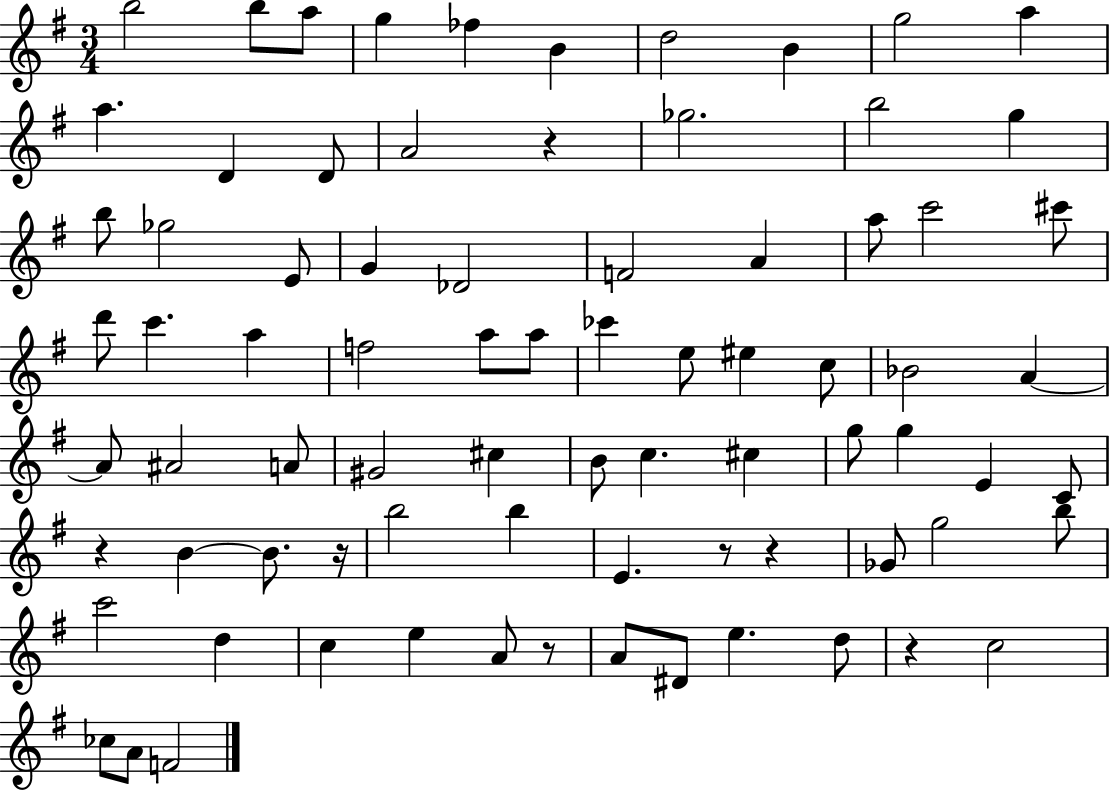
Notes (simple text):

B5/h B5/e A5/e G5/q Fb5/q B4/q D5/h B4/q G5/h A5/q A5/q. D4/q D4/e A4/h R/q Gb5/h. B5/h G5/q B5/e Gb5/h E4/e G4/q Db4/h F4/h A4/q A5/e C6/h C#6/e D6/e C6/q. A5/q F5/h A5/e A5/e Cb6/q E5/e E#5/q C5/e Bb4/h A4/q A4/e A#4/h A4/e G#4/h C#5/q B4/e C5/q. C#5/q G5/e G5/q E4/q C4/e R/q B4/q B4/e. R/s B5/h B5/q E4/q. R/e R/q Gb4/e G5/h B5/e C6/h D5/q C5/q E5/q A4/e R/e A4/e D#4/e E5/q. D5/e R/q C5/h Cb5/e A4/e F4/h